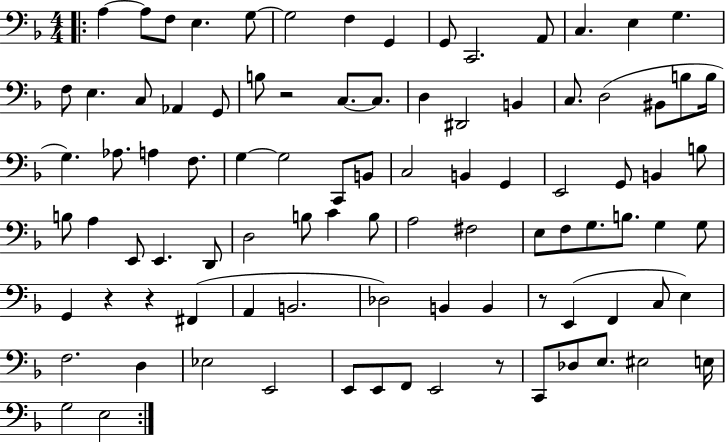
X:1
T:
M:4/4
L:1/8
K:F clef=bass
|: A,2- A, F, E,3 G,- | G,4 F,2 G,,2 | G,, C,,6 A,, | C,3 E,2 G,3 |
F, E,3 C, _A,,2 G,, | =B, z4 C,3/2- C,3/2 | D,2 ^D,,4 =B,,2 | C,3/2 (D,4 ^B,, =B, =B,/2 |
G,3) _A,3/2 =A,2 F,3/2 | G,2- G,4 C,, =B,, | C,4 =B,,2 G,,2 | E,,4 G,, =B,,2 =B, |
=B, A,2 E,, E,,3 D,, | D,4 =B, C2 =B, | A,4 ^F,4 | E, F, G,3/2 =B,3/2 G,2 G, |
G,,2 z2 z2 (^F,,2 | A,,2 =B,,6 | _D,4) =B,,2 =B,,2 | z (E,,2 F,,2 C, E,2) |
F,6 D,2 | _E,4 =E,,4 | E,, E,, F,, E,,4 z | C,, _D, E,3/2 ^E,4 =E,/2 |
G,4 E,4 :|